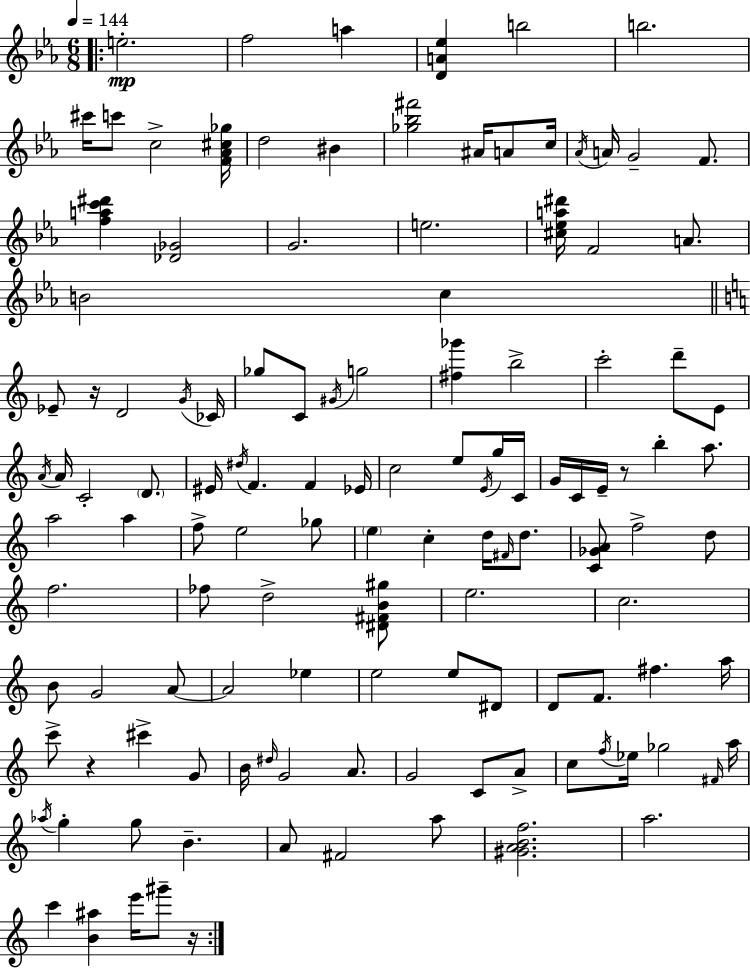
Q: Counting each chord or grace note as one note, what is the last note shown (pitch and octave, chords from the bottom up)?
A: G#6